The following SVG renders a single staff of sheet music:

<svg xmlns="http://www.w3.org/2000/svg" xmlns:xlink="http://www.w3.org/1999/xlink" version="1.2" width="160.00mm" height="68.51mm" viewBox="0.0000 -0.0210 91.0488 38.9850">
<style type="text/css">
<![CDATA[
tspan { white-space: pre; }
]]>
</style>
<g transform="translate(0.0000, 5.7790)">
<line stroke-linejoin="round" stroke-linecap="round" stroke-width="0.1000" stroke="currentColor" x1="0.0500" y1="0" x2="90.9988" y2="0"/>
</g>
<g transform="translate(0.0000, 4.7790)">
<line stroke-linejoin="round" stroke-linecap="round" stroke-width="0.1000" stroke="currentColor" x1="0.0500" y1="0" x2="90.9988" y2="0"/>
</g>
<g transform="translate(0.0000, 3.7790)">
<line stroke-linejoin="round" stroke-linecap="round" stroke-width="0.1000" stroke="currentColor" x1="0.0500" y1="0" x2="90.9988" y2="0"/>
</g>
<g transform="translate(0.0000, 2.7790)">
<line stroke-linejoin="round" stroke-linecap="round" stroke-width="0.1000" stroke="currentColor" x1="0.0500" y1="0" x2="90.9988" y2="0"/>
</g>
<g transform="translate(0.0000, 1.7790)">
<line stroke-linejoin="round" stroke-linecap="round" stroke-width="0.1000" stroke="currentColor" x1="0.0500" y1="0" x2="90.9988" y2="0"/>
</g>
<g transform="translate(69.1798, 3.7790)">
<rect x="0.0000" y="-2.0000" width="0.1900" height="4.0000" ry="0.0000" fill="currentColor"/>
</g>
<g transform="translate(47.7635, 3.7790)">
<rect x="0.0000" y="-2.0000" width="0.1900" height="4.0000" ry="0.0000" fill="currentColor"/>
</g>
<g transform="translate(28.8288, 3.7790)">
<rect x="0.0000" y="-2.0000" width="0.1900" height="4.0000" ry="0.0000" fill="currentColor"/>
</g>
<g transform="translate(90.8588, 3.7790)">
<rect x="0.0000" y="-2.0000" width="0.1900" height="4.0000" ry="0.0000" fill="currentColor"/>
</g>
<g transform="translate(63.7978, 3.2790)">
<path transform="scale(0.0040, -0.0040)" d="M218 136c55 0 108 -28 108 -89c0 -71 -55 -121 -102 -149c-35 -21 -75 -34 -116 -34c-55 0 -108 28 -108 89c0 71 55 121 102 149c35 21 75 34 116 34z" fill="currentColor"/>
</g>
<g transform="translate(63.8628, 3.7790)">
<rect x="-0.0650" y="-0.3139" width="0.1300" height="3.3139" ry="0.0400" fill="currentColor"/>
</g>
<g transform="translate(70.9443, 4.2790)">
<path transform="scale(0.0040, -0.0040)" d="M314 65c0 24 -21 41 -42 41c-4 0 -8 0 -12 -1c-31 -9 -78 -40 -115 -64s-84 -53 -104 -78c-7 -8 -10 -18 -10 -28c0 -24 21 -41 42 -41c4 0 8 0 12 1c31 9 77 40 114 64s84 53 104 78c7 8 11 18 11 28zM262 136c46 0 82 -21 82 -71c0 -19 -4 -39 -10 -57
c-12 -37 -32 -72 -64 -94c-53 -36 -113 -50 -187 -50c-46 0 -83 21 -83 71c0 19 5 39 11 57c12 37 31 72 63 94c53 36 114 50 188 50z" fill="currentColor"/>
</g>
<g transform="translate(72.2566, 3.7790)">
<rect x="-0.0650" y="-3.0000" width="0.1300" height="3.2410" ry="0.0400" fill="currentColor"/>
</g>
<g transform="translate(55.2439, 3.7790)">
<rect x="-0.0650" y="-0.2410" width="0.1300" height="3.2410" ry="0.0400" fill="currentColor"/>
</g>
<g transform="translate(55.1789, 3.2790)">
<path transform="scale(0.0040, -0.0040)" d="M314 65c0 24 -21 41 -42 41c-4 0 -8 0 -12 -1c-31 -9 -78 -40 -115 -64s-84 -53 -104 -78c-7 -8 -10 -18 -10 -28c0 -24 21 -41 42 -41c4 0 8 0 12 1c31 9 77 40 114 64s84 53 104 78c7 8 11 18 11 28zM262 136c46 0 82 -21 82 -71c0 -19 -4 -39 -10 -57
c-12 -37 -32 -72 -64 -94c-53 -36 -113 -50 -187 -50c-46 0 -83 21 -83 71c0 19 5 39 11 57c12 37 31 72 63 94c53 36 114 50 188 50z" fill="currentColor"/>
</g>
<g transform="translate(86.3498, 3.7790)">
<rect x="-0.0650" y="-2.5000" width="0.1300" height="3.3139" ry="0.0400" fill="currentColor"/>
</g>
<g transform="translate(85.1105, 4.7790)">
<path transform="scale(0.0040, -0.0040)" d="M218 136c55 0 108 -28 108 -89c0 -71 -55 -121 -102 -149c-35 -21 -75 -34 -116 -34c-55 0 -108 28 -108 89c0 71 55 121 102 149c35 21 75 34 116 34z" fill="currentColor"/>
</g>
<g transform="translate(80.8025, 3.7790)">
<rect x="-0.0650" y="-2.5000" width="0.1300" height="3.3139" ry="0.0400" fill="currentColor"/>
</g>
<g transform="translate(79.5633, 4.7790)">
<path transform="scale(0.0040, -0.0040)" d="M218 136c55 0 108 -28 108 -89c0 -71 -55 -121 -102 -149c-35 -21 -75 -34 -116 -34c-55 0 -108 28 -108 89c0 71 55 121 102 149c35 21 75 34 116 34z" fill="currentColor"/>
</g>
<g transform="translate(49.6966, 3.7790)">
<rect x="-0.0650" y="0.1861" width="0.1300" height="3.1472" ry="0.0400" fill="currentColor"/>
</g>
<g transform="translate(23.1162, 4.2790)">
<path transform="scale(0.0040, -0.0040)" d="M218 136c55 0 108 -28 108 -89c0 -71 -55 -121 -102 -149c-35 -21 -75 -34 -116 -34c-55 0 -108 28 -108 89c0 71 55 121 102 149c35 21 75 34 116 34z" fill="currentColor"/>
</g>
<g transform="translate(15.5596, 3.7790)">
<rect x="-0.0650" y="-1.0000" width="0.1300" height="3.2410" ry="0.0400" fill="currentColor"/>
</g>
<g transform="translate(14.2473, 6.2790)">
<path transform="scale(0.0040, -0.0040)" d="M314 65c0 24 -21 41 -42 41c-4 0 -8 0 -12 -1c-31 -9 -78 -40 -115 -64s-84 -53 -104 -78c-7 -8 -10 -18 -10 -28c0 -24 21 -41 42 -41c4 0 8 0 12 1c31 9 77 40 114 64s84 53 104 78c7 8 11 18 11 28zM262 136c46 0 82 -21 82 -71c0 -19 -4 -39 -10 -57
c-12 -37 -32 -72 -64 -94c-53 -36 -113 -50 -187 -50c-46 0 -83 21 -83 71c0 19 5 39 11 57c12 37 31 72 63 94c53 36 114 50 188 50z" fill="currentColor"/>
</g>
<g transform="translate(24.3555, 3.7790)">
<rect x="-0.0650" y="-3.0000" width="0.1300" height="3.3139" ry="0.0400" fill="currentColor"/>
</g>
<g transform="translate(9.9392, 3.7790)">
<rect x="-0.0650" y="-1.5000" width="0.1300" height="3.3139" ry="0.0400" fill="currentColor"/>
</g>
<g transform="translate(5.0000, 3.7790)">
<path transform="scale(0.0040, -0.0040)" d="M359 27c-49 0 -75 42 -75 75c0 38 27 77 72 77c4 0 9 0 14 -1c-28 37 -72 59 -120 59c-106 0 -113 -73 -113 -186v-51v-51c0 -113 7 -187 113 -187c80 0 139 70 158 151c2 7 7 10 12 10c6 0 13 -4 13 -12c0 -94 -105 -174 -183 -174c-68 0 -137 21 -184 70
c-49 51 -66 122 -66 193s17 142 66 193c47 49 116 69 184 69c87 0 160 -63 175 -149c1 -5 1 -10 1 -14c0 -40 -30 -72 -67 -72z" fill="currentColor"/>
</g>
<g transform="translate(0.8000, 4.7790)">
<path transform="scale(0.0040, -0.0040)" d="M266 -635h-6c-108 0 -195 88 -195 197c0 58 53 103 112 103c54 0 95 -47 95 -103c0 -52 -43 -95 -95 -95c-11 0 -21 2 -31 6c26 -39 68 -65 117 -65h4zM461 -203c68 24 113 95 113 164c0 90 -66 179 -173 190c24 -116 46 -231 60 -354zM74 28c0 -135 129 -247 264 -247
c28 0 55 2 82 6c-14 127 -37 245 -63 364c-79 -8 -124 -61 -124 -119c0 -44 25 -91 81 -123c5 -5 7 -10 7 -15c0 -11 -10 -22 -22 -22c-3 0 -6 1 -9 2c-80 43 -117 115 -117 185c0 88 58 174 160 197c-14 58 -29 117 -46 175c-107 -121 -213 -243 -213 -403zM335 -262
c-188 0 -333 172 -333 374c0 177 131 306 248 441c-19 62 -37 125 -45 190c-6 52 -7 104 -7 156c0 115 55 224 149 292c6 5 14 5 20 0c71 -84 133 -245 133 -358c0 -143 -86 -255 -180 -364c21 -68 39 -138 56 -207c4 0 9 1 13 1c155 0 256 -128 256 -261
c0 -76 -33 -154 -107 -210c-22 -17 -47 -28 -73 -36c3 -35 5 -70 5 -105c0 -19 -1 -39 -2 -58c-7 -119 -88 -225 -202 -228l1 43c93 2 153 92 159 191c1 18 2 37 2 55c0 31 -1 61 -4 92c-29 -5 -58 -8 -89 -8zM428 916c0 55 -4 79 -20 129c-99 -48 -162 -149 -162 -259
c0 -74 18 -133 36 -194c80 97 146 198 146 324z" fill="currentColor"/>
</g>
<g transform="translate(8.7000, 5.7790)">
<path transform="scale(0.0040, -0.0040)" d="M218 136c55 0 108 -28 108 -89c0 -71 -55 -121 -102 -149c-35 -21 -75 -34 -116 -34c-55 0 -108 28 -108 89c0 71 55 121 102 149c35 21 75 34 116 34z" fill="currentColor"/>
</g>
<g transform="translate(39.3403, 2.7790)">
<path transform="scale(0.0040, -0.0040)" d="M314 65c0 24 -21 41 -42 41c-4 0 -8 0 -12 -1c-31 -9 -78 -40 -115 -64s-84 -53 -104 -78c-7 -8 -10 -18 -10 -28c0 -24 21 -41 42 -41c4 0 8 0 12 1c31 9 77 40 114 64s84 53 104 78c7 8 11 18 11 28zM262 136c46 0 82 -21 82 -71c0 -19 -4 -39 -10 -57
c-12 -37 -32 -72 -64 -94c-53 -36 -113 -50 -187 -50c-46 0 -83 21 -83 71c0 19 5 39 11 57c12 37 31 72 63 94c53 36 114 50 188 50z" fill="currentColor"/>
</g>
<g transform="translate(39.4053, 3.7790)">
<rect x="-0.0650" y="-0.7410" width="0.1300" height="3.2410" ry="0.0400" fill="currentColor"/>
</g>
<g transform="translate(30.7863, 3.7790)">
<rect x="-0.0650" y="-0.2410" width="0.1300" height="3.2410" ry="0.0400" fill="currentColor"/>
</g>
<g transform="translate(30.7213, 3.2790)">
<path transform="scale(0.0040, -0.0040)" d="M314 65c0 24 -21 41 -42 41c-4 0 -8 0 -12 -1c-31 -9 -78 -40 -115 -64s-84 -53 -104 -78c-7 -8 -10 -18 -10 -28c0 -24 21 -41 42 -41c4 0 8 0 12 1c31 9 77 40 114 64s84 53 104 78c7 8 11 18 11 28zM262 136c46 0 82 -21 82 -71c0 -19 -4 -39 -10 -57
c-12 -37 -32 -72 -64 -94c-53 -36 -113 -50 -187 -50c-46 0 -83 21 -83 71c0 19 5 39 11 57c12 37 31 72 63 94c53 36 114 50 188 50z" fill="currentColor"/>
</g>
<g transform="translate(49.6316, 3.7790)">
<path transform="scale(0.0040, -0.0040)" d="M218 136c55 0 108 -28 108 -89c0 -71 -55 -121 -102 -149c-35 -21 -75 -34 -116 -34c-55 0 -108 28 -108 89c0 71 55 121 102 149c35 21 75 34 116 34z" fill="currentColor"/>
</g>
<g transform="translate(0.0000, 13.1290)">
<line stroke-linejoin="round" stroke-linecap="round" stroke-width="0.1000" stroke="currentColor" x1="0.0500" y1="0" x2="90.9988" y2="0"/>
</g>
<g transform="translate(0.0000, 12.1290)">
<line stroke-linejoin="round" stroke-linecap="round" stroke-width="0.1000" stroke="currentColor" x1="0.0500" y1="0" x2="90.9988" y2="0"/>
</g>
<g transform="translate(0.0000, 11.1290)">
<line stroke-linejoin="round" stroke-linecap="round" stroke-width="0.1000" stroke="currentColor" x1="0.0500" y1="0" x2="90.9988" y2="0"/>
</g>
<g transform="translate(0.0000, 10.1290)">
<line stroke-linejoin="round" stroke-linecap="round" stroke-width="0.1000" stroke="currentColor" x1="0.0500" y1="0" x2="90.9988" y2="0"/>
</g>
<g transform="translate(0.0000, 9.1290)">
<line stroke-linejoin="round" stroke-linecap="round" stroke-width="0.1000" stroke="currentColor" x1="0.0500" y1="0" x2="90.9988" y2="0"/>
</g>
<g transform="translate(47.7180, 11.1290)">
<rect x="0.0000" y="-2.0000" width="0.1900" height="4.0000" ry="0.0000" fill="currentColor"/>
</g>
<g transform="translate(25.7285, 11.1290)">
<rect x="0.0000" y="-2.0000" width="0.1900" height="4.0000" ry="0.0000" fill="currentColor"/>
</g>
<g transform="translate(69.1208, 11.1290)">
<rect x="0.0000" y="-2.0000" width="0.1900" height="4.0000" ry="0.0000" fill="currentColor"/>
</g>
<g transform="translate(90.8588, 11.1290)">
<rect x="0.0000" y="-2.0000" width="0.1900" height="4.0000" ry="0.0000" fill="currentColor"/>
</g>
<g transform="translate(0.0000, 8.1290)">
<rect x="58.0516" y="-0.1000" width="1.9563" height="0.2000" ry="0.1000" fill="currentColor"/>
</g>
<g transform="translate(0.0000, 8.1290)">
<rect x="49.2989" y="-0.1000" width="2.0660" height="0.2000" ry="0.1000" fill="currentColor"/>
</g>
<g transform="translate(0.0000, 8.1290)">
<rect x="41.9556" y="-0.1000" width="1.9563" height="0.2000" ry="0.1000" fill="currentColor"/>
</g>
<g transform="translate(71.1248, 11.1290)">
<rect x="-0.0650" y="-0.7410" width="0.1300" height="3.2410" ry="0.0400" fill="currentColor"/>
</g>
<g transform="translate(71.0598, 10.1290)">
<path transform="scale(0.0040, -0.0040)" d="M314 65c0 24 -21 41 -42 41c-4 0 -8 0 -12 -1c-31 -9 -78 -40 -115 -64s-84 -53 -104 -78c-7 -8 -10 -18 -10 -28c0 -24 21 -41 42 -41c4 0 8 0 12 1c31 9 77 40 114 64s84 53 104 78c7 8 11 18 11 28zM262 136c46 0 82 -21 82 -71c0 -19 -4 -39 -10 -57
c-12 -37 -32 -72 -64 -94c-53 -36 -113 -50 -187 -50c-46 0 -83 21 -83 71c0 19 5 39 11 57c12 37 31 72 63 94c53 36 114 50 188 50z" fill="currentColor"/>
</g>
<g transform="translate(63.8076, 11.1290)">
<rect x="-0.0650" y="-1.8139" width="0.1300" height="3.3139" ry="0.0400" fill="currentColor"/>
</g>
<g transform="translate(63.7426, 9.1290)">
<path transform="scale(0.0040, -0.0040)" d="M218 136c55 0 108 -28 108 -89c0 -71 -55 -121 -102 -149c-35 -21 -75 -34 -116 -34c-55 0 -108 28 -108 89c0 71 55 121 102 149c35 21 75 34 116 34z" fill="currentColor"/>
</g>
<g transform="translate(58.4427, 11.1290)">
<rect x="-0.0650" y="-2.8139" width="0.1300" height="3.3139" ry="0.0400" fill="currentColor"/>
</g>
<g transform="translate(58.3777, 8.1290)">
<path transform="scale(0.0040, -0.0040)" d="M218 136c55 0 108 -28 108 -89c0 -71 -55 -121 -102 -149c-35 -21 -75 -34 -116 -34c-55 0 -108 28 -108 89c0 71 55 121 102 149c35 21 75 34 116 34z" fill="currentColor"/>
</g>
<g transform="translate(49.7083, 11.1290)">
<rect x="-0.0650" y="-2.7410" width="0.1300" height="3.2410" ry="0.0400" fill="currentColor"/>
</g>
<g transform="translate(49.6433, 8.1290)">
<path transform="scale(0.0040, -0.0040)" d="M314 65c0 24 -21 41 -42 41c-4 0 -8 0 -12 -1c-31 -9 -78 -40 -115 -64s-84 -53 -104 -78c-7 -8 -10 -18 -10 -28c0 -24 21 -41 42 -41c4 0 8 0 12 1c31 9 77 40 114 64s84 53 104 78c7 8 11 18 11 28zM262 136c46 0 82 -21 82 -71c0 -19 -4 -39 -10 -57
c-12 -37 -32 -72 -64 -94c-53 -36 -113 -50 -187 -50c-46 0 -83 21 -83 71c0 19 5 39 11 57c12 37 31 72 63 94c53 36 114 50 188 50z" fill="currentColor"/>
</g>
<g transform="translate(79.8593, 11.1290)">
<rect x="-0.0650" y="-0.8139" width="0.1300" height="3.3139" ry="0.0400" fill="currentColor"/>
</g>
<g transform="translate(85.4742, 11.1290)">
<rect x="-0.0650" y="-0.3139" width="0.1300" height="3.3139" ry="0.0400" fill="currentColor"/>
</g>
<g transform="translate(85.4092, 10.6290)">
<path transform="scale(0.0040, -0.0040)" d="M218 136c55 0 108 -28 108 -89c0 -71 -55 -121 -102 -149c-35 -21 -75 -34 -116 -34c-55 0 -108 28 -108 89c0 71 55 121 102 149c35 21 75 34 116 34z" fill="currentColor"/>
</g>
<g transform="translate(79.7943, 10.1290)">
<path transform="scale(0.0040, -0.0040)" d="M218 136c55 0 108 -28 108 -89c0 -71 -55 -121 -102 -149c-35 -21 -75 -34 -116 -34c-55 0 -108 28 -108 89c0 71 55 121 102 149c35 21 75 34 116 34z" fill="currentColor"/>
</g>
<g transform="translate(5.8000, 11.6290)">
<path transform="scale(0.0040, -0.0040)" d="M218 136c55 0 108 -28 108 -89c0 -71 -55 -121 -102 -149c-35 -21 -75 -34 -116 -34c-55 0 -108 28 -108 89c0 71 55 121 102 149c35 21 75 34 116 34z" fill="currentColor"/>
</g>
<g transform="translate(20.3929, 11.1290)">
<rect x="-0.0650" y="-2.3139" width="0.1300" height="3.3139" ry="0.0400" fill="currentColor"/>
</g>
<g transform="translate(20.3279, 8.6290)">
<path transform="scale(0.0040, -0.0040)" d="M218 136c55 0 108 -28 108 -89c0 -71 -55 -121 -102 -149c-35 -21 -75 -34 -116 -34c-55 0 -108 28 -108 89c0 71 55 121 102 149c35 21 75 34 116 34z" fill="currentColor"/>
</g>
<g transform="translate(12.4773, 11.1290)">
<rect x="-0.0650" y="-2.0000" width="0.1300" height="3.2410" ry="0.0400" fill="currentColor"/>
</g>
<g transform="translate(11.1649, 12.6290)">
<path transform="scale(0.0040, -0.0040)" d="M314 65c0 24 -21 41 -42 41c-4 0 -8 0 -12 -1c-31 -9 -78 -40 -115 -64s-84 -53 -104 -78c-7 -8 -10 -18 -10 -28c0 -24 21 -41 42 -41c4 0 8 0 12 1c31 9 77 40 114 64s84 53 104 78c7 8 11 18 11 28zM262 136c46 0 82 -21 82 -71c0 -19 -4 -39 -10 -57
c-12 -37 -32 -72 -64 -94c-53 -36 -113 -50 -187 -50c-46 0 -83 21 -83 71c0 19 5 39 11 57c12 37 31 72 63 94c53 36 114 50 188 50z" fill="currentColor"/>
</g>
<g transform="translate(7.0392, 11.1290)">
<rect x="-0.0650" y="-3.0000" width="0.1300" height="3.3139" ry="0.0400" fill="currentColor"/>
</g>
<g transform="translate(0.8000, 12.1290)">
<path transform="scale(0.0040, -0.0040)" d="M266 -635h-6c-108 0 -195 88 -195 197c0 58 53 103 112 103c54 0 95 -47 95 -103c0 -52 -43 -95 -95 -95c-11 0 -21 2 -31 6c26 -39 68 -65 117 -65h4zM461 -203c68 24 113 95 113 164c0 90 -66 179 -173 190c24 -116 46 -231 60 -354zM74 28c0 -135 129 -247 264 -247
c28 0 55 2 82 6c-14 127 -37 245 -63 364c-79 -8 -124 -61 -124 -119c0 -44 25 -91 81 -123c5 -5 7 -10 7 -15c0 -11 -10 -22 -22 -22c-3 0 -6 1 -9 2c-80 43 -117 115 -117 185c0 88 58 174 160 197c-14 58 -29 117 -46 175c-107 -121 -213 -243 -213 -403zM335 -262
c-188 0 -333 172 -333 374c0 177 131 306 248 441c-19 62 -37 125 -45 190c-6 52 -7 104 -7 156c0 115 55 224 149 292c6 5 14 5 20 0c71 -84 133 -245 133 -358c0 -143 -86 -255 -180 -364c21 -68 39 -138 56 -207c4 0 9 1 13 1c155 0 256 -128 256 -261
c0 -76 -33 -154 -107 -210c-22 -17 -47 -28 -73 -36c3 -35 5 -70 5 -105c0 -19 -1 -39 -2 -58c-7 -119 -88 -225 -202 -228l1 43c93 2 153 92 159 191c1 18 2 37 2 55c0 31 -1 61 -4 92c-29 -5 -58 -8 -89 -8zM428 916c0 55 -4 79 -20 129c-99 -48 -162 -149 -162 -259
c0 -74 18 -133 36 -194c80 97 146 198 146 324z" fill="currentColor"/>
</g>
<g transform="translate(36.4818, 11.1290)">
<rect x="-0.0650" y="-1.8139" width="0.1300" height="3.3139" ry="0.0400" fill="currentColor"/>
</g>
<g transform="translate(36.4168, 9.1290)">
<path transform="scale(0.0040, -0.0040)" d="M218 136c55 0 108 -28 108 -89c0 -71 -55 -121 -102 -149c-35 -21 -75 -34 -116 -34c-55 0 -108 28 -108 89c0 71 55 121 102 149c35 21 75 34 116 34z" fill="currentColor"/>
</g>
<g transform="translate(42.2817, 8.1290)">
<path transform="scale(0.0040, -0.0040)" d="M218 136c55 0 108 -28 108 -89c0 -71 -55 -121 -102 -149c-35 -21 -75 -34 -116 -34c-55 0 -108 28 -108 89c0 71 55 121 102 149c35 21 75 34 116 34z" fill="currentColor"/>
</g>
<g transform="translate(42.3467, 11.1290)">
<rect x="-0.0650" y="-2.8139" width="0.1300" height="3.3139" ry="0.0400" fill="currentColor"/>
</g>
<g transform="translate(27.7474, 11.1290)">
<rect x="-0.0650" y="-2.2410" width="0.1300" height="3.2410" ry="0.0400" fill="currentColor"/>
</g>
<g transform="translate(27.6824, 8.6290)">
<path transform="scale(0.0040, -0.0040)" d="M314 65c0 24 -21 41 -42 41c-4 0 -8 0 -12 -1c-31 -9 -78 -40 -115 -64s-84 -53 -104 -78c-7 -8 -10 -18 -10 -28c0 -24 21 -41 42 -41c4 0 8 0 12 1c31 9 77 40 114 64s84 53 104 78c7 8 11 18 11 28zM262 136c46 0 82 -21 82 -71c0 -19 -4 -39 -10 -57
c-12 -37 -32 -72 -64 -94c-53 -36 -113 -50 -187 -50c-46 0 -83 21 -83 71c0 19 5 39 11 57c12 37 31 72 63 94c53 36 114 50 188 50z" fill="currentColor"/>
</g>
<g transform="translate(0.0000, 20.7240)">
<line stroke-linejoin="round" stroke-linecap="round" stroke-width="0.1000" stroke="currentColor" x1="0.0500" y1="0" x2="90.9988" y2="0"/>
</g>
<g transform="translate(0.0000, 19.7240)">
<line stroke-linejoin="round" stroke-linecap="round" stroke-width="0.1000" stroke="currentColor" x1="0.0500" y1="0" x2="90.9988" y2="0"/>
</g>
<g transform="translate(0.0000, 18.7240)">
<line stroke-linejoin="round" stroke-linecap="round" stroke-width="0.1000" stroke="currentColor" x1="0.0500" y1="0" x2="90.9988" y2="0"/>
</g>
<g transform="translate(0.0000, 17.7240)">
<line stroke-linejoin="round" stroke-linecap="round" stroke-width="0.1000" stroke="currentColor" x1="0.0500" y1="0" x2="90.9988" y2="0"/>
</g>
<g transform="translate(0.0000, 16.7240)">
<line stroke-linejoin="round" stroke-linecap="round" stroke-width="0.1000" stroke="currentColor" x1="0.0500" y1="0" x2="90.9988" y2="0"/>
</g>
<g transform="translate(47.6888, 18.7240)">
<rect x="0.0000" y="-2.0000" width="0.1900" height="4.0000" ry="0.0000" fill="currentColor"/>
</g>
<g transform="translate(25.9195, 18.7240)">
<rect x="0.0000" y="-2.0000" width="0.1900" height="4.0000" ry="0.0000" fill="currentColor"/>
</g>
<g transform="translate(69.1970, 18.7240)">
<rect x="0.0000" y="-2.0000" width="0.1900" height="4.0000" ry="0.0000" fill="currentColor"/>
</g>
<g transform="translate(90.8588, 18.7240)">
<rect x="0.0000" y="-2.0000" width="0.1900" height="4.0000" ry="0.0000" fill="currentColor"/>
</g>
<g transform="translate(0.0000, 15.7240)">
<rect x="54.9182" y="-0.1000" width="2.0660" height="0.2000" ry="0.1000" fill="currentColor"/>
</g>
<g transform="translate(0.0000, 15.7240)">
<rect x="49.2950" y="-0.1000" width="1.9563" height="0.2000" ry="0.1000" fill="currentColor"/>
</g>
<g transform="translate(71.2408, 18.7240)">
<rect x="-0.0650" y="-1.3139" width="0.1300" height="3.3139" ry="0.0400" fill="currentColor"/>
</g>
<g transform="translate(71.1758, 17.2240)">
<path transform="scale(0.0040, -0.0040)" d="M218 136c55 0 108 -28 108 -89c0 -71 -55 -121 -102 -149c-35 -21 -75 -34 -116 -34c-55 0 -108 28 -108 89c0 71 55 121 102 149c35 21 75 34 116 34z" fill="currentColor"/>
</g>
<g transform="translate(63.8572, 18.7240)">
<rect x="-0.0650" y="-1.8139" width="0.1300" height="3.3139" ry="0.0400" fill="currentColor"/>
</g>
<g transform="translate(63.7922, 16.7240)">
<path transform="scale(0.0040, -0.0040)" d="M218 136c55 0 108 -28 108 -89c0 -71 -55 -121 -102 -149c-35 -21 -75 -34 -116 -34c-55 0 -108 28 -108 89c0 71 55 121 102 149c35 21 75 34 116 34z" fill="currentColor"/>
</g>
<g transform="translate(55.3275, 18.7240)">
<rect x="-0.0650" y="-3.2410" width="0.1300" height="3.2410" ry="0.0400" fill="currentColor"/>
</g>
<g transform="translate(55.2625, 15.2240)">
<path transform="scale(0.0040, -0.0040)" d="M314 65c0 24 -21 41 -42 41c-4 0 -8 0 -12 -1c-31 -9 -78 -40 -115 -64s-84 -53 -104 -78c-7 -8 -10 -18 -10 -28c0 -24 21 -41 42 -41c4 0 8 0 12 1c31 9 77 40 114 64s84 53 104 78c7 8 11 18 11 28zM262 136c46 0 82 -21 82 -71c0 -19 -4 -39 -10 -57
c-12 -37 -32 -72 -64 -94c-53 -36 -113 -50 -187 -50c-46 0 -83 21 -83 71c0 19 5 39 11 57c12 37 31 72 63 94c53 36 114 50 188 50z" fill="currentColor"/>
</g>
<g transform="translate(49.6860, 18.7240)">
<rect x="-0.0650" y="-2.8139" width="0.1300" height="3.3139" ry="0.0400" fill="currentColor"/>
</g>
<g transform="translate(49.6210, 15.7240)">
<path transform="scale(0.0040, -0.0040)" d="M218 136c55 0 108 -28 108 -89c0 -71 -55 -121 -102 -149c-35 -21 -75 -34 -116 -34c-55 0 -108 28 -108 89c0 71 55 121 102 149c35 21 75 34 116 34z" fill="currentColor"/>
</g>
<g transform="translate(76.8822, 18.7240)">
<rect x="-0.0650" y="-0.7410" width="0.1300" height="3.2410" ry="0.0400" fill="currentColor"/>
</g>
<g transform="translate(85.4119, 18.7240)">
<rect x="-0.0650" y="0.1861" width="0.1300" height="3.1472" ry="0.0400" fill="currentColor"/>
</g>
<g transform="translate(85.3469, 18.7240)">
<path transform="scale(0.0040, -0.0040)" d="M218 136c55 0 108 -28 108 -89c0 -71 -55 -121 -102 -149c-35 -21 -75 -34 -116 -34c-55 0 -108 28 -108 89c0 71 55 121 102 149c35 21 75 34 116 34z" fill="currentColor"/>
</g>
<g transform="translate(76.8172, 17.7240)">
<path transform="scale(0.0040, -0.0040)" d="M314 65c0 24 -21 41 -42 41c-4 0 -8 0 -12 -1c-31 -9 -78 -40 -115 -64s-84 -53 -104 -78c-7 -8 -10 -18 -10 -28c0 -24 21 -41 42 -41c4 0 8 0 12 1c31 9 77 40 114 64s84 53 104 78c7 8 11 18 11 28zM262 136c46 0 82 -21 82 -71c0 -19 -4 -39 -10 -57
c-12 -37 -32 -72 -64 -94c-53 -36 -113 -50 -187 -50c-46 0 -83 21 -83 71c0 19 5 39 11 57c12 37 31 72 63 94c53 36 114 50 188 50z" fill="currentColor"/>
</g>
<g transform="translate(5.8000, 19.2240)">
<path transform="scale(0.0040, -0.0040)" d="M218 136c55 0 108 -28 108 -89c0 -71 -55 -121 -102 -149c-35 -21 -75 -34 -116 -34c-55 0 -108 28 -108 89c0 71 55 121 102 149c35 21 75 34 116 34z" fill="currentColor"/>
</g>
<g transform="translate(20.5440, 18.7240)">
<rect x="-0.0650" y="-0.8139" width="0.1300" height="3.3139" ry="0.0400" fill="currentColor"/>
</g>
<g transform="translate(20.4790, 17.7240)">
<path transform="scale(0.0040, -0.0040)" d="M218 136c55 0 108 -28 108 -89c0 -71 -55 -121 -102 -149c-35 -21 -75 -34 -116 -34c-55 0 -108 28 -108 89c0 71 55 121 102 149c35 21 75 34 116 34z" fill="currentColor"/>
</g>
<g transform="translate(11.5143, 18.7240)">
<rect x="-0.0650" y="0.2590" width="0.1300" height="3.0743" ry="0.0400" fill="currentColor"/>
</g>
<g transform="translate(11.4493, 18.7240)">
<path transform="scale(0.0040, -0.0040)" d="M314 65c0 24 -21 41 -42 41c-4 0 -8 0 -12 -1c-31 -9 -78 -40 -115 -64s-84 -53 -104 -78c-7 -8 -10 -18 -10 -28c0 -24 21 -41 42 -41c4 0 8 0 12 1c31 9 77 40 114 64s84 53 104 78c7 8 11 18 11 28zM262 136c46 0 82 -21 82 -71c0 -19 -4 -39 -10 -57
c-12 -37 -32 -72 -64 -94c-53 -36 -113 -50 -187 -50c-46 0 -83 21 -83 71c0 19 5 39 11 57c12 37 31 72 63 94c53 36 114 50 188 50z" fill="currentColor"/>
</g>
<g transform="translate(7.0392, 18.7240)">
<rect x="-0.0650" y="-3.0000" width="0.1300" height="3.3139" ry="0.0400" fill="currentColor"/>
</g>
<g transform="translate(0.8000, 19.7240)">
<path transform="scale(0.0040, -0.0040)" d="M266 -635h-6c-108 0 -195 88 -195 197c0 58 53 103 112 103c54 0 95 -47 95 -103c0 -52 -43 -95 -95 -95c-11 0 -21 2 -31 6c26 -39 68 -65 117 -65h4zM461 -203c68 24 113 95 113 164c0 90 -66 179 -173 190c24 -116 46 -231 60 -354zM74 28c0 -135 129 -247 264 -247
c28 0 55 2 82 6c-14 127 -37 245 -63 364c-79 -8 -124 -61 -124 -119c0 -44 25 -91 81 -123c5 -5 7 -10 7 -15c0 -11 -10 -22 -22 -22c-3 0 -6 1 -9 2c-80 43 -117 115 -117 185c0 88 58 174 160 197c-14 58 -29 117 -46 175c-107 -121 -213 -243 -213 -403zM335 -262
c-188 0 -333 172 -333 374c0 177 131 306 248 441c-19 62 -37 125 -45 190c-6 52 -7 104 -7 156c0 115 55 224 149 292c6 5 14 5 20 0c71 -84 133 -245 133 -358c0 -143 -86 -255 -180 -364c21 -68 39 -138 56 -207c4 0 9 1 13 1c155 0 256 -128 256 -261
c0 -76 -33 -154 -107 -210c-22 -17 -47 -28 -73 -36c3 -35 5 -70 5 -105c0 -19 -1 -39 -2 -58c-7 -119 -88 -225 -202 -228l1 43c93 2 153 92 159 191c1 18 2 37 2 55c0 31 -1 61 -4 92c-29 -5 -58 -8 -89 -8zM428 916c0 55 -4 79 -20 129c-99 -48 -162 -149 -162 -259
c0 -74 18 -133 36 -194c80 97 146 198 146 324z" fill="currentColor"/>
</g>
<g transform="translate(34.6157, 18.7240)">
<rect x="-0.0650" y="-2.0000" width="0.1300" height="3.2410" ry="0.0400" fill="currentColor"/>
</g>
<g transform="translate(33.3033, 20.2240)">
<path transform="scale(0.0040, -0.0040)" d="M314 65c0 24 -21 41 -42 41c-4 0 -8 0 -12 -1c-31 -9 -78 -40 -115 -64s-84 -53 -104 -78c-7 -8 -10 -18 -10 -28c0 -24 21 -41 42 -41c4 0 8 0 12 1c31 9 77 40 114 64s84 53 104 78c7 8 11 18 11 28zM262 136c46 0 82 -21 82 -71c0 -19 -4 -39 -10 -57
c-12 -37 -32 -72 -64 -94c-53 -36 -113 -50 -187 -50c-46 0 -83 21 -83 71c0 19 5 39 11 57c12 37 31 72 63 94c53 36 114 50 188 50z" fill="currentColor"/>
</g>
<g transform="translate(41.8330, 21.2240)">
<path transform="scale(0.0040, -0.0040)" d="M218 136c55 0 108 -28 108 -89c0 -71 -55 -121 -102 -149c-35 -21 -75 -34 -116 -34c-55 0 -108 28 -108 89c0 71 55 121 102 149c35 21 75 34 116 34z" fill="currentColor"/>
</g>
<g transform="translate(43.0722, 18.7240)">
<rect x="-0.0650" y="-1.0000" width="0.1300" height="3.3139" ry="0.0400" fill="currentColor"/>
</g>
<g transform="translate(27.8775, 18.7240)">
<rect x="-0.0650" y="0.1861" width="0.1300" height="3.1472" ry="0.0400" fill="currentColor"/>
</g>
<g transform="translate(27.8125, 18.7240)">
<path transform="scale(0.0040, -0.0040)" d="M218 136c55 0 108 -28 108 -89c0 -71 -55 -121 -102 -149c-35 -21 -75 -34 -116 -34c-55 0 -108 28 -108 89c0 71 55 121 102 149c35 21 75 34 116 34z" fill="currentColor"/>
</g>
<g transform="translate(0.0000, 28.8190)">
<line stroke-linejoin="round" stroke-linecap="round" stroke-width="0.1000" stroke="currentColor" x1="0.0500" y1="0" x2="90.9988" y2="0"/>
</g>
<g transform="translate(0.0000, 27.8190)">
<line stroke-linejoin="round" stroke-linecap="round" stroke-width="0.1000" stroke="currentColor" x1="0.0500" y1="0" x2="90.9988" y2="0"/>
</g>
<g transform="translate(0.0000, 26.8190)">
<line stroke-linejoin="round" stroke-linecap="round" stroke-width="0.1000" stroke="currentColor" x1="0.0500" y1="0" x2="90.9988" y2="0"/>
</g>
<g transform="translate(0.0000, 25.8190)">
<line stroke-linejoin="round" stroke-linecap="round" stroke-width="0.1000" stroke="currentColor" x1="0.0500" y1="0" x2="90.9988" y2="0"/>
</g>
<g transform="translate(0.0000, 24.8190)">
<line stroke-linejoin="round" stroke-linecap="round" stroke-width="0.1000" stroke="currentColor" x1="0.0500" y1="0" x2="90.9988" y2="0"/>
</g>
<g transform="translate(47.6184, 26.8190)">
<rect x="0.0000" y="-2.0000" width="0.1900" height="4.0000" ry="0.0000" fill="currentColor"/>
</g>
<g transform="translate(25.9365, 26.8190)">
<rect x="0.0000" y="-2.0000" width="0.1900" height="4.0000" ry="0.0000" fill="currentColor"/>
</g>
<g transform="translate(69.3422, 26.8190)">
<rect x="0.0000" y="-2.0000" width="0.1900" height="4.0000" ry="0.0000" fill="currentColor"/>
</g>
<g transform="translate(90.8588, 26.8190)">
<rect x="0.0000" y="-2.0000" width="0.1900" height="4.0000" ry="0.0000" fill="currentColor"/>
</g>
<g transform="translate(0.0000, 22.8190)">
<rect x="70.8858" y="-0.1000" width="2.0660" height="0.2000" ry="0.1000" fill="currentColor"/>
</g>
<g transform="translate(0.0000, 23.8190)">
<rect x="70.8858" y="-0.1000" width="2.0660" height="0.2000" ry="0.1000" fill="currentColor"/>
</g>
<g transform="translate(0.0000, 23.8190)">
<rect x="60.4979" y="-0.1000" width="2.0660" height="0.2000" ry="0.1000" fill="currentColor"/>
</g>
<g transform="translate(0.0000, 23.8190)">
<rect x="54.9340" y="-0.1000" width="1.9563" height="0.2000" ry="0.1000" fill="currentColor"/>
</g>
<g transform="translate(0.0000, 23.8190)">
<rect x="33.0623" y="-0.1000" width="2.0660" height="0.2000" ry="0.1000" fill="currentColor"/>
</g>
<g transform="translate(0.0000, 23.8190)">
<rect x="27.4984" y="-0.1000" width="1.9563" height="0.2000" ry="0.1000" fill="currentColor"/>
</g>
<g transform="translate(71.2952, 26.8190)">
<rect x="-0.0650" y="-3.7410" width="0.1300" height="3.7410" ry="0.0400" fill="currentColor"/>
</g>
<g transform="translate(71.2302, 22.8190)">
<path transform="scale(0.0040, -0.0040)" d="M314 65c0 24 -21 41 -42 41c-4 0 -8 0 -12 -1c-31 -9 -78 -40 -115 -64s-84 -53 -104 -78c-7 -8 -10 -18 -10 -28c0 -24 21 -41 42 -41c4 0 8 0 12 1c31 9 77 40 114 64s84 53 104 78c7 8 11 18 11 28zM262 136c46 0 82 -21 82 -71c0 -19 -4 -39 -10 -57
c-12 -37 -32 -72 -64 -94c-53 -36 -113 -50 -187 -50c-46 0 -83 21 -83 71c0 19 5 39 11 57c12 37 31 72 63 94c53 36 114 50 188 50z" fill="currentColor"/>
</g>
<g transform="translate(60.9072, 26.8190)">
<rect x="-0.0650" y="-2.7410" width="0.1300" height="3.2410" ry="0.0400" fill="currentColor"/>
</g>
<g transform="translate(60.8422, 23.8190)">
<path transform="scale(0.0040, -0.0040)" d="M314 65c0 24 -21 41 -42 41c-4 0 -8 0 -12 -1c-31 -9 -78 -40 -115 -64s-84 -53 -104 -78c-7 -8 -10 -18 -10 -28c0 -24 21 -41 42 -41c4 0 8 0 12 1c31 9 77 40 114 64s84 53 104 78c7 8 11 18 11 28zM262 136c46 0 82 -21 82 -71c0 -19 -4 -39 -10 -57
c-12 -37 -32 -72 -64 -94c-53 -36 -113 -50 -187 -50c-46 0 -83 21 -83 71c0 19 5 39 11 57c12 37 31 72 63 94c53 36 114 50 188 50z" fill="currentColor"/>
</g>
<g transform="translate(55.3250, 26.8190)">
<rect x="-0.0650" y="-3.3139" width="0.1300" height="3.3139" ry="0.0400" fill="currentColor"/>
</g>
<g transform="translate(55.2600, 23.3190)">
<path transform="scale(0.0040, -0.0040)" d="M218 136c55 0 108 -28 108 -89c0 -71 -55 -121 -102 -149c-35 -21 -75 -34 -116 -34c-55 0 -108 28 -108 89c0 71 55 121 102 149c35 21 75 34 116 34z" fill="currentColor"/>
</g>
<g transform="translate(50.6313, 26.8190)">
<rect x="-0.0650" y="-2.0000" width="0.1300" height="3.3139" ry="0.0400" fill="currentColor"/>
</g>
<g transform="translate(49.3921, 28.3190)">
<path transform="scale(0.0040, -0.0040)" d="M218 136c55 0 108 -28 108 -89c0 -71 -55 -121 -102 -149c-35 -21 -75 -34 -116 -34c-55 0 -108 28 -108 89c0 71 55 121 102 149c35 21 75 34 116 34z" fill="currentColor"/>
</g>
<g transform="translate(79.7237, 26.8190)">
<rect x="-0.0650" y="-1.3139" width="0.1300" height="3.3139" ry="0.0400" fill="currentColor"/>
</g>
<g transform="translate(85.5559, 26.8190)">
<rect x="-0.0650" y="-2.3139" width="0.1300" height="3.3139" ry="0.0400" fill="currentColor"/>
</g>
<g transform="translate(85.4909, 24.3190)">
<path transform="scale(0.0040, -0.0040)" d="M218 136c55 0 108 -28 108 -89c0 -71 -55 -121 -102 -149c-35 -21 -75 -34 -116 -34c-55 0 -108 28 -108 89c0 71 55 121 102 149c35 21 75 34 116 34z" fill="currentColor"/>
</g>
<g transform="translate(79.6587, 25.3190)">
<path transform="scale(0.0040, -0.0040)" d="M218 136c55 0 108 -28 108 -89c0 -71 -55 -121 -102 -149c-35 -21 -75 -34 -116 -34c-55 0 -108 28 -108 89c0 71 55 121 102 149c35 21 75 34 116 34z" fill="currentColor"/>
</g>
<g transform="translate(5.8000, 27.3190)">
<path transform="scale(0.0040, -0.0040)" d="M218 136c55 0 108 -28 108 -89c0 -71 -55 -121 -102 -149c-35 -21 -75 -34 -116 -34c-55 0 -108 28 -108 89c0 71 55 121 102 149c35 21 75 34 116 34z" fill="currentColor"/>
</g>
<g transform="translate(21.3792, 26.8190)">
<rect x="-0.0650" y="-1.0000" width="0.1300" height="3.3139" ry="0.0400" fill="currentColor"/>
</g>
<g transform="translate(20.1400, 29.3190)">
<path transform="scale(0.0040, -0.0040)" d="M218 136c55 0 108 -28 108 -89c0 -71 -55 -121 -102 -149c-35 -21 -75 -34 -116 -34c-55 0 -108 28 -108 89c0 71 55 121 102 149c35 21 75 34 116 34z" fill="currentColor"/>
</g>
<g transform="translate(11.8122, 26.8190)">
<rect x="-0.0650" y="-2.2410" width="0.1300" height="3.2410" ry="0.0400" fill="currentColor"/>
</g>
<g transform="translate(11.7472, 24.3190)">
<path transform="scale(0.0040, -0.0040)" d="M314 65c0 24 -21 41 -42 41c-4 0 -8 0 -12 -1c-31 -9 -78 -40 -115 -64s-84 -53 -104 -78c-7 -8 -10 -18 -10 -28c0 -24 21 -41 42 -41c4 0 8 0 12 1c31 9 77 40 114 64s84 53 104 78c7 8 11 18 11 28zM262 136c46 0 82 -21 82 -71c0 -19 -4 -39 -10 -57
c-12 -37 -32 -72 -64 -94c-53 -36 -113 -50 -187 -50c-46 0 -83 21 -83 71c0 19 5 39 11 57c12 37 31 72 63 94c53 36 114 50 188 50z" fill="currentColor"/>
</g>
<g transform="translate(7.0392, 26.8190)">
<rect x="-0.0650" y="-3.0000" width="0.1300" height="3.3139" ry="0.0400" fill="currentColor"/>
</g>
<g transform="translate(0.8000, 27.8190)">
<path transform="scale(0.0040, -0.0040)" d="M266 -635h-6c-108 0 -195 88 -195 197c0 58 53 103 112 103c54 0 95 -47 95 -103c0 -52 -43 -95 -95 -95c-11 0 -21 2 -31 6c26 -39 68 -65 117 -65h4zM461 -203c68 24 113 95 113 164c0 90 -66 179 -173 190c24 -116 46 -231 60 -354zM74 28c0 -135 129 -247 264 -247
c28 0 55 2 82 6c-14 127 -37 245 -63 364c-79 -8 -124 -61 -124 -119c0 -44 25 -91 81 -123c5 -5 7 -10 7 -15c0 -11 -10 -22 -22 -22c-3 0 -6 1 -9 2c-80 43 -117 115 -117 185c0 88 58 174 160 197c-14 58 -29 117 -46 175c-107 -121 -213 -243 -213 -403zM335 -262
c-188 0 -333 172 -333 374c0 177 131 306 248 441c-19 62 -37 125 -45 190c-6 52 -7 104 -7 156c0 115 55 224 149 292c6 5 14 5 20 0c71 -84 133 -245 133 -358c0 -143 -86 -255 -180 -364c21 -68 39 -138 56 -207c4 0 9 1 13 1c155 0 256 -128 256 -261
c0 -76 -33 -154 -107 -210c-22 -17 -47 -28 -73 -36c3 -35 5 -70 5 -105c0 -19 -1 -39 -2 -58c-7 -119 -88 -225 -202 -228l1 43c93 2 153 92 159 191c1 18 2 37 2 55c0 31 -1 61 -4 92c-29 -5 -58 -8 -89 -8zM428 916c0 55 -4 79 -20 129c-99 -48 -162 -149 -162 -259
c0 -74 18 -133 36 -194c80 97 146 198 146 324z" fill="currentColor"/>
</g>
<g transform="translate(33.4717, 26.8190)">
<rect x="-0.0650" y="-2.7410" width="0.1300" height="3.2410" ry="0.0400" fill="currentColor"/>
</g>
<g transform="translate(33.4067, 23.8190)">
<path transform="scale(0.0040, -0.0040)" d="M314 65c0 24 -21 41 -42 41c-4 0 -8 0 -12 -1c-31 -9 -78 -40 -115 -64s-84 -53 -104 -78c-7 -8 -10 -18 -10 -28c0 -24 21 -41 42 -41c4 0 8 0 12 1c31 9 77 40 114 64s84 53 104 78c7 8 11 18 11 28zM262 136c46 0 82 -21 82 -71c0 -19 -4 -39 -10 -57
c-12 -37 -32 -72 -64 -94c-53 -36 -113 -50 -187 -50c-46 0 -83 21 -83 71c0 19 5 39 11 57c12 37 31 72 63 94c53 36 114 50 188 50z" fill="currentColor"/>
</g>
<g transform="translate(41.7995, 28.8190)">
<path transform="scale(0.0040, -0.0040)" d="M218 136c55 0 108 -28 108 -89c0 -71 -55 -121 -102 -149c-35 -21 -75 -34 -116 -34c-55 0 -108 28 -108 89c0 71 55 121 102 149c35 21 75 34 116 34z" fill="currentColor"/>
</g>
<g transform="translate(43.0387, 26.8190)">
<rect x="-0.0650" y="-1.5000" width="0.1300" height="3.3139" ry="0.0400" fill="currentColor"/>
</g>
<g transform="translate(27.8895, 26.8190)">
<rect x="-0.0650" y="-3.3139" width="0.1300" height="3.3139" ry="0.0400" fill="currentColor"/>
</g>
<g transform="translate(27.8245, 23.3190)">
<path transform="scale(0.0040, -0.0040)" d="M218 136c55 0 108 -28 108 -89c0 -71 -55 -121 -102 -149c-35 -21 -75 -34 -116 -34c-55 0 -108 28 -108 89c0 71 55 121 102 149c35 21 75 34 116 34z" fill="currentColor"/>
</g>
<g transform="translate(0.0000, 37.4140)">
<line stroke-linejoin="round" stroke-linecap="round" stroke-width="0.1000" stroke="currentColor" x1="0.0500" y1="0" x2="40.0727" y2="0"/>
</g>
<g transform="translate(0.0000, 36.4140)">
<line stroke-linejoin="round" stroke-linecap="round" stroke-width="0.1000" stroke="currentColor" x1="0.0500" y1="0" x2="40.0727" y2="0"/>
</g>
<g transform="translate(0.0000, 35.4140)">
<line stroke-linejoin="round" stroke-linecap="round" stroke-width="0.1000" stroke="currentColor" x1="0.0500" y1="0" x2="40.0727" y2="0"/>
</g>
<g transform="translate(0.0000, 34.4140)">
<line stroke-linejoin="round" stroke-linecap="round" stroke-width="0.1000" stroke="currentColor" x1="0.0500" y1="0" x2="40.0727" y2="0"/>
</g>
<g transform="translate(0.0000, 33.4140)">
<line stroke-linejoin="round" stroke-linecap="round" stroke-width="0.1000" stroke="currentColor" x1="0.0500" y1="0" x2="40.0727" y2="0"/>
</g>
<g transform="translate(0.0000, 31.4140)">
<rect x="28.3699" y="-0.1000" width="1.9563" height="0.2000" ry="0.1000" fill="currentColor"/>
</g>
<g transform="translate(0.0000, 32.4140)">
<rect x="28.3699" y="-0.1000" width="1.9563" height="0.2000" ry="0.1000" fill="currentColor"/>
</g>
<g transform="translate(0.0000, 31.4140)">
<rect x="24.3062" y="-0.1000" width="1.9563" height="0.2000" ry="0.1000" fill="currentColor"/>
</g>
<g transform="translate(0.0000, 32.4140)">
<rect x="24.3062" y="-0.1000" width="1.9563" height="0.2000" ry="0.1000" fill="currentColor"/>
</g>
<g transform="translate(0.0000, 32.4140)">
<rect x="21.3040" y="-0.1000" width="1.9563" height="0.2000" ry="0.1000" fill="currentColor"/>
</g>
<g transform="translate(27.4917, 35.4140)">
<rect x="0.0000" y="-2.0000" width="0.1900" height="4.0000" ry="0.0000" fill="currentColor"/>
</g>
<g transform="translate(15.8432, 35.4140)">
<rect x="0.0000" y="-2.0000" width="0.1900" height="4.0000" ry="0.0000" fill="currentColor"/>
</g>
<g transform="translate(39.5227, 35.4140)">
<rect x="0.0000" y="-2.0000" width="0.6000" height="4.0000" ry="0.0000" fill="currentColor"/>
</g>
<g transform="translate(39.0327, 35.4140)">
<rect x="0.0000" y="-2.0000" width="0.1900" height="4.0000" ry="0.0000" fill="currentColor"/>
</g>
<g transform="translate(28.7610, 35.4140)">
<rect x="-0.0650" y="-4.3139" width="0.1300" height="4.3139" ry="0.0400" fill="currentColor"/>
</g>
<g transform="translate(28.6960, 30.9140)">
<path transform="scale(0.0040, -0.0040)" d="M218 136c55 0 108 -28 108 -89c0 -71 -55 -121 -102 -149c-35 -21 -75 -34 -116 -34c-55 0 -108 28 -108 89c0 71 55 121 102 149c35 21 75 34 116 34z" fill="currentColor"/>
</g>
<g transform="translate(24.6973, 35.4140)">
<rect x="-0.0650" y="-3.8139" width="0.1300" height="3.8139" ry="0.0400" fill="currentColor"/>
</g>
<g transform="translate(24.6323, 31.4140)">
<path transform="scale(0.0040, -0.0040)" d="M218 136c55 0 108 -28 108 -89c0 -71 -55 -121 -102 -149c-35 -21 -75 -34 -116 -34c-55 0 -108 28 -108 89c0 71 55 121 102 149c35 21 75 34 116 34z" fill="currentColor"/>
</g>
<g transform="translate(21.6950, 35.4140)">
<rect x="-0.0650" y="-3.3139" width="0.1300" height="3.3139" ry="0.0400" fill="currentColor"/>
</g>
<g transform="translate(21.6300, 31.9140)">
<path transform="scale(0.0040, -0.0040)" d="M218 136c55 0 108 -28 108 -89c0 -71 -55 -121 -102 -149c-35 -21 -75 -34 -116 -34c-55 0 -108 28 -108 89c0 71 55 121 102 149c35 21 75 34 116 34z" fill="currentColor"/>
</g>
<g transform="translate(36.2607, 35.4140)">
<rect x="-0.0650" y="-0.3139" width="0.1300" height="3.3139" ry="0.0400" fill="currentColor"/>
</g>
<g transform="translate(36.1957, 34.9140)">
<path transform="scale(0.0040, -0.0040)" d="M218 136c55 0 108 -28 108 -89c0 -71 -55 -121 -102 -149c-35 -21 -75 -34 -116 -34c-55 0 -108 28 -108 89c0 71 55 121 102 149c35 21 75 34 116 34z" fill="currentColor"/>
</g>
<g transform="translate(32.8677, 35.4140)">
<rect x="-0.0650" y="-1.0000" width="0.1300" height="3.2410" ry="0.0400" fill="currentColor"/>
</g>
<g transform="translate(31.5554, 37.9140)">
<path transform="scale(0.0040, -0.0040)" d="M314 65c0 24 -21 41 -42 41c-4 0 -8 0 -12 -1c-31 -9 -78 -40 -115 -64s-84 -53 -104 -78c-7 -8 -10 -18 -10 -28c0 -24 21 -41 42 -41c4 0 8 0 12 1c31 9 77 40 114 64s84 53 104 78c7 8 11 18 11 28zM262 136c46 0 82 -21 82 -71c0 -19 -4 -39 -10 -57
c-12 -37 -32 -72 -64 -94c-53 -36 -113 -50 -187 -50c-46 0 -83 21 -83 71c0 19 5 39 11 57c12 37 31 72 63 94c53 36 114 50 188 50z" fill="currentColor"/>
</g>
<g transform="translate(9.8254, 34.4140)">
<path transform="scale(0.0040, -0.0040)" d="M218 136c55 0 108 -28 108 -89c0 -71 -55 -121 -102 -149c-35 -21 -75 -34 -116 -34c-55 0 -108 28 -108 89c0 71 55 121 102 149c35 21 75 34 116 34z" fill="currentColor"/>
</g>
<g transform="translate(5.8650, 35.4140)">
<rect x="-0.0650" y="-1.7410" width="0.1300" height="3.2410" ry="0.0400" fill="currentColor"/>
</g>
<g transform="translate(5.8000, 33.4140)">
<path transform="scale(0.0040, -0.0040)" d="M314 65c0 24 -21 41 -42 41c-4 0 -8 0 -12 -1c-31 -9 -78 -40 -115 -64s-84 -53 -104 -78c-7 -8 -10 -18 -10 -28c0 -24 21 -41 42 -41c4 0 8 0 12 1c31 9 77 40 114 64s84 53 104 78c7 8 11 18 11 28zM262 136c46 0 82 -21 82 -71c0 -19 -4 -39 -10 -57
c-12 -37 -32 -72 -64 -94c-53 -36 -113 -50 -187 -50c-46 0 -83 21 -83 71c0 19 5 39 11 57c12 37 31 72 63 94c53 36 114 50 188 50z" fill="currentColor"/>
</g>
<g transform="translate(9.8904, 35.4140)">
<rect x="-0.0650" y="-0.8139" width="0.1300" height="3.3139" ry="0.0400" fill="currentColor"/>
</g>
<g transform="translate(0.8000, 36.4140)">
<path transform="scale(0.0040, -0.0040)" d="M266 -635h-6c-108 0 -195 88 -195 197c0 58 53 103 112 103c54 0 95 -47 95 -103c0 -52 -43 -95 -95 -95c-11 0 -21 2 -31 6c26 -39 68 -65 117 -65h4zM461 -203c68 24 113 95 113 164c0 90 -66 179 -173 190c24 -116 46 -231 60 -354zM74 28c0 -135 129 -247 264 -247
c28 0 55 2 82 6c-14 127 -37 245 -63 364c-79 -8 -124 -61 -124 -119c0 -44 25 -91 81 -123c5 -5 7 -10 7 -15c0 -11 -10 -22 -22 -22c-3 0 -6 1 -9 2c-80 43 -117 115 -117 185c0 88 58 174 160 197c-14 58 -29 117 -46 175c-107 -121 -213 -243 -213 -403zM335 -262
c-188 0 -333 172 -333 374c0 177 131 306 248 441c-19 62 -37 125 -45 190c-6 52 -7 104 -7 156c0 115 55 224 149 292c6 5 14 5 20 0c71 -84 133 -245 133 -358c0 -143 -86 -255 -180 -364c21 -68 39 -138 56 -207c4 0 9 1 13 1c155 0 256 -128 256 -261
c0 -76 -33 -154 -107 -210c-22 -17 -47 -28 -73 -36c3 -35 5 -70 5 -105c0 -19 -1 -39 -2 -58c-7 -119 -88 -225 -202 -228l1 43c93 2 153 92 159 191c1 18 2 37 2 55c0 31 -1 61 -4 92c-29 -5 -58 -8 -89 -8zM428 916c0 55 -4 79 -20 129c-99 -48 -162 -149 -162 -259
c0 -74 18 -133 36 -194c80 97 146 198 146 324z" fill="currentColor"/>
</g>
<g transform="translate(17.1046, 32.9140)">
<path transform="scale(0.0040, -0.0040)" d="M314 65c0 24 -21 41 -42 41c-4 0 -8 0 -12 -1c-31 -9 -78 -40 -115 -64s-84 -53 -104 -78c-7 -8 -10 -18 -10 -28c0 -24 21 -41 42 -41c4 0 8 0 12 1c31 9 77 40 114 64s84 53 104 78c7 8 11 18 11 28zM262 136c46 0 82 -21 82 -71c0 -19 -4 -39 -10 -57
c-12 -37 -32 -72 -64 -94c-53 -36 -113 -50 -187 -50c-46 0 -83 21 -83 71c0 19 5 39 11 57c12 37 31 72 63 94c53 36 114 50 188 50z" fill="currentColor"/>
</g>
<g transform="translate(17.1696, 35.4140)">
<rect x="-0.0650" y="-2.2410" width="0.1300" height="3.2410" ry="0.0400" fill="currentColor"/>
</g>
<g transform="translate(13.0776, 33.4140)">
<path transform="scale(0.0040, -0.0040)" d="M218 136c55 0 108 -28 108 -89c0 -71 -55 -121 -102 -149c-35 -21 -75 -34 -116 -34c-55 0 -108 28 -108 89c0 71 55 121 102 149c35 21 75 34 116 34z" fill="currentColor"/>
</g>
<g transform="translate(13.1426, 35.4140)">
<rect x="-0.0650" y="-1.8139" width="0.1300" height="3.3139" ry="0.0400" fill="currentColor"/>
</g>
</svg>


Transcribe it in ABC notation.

X:1
T:
M:C
L:1/8
K:C
E2 D4 A2 | c4 d4 | B2 c4 c2 | A4 G2 G2 |
A2 F4 g2 | g4 f2 a2 | a4 a2 f2 | d4 d2 c2 |
A2 B4 d2 | B2 F4 D2 | a2 b4 f2 | e2 d4 B2 |
A2 g4 D2 | b2 a4 E2 | F2 b2 a4 | c'4 e2 g2 |
f4 d2 f2 | g4 b2 c'2 | d'2 D4 c2 |]